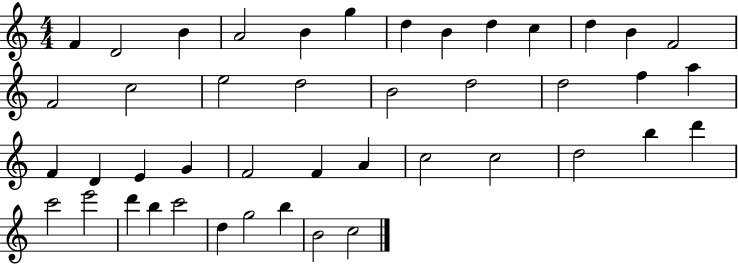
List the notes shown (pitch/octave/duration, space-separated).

F4/q D4/h B4/q A4/h B4/q G5/q D5/q B4/q D5/q C5/q D5/q B4/q F4/h F4/h C5/h E5/h D5/h B4/h D5/h D5/h F5/q A5/q F4/q D4/q E4/q G4/q F4/h F4/q A4/q C5/h C5/h D5/h B5/q D6/q C6/h E6/h D6/q B5/q C6/h D5/q G5/h B5/q B4/h C5/h